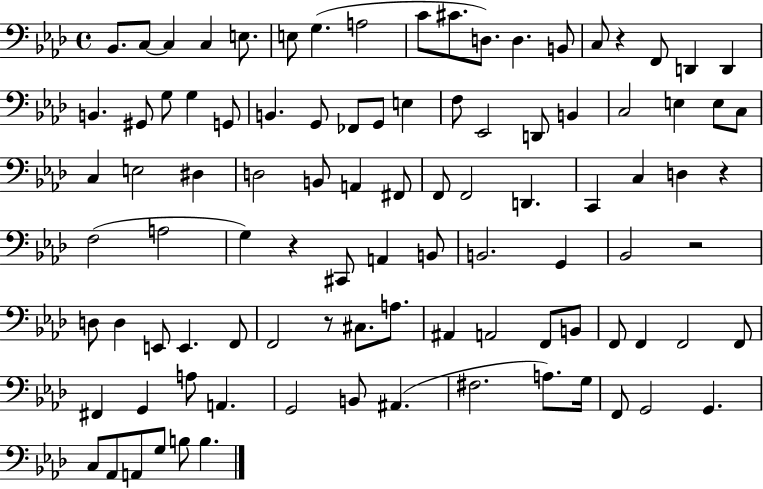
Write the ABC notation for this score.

X:1
T:
M:C
L:1/8
K:Ab clef=bass
B,,3/2 C,- C,2 C,2 =E,3/2 | =E, (G,3 =A,4 | C ^C3/2 =D,3/2) =D,3 =B,, | C, z2 F,, =D,,2 =D,,2 |
=B,,3 ^G,, =G, =G,2 =G,, | =B,,3 G,, _F,, G,, =E,2 | F, E,,4 =D,, =B,,2 | C,4 =E,2 =E, C, |
C,2 =E,4 ^D,2 | =D,4 =B,, =A,,2 ^F,, | F,, F,,4 =D,,3 | C,,2 C,2 =D,2 z2 |
(F,4 =A,4 | G,2) z2 ^C,, =A,,2 =B,, | =B,,6 G,,2 | B,,4 z4 |
=D, =D,2 =E,, =E,,3 F,, | F,,4 z ^C,3/2 =A,3/2 | ^A,,2 =A,,4 F,, =B,, | F,, F,,2 F,,4 F,, |
^F,,2 G,,2 =A, =A,,3 | G,,4 =B,, (^A,,3 | ^F,6 =A,3/2) G,/2 | F,, G,,4 G,,3 |
C, A,, =A,, G, =B, =B,3 |]